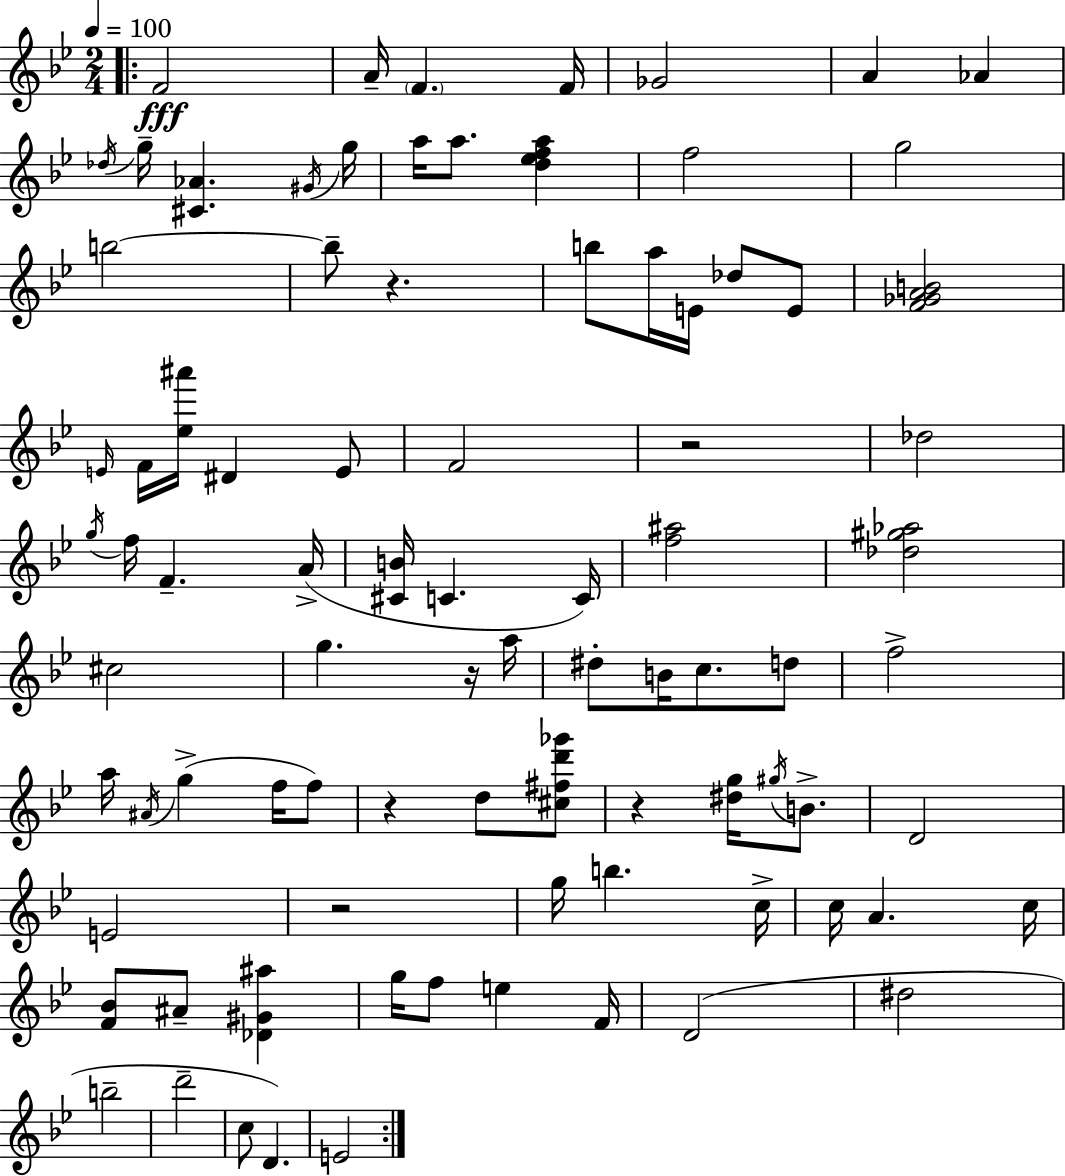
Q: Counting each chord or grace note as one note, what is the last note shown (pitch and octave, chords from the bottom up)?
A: E4